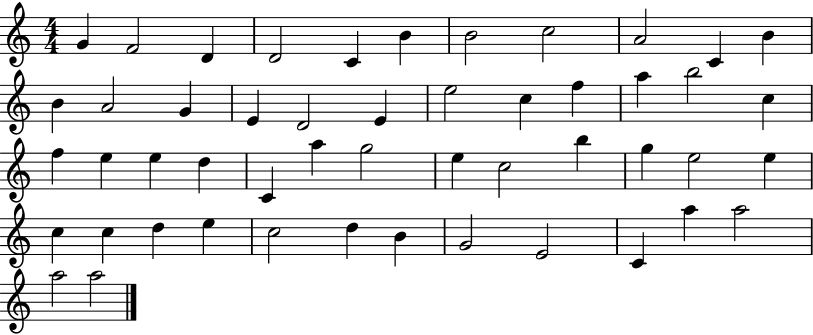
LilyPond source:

{
  \clef treble
  \numericTimeSignature
  \time 4/4
  \key c \major
  g'4 f'2 d'4 | d'2 c'4 b'4 | b'2 c''2 | a'2 c'4 b'4 | \break b'4 a'2 g'4 | e'4 d'2 e'4 | e''2 c''4 f''4 | a''4 b''2 c''4 | \break f''4 e''4 e''4 d''4 | c'4 a''4 g''2 | e''4 c''2 b''4 | g''4 e''2 e''4 | \break c''4 c''4 d''4 e''4 | c''2 d''4 b'4 | g'2 e'2 | c'4 a''4 a''2 | \break a''2 a''2 | \bar "|."
}